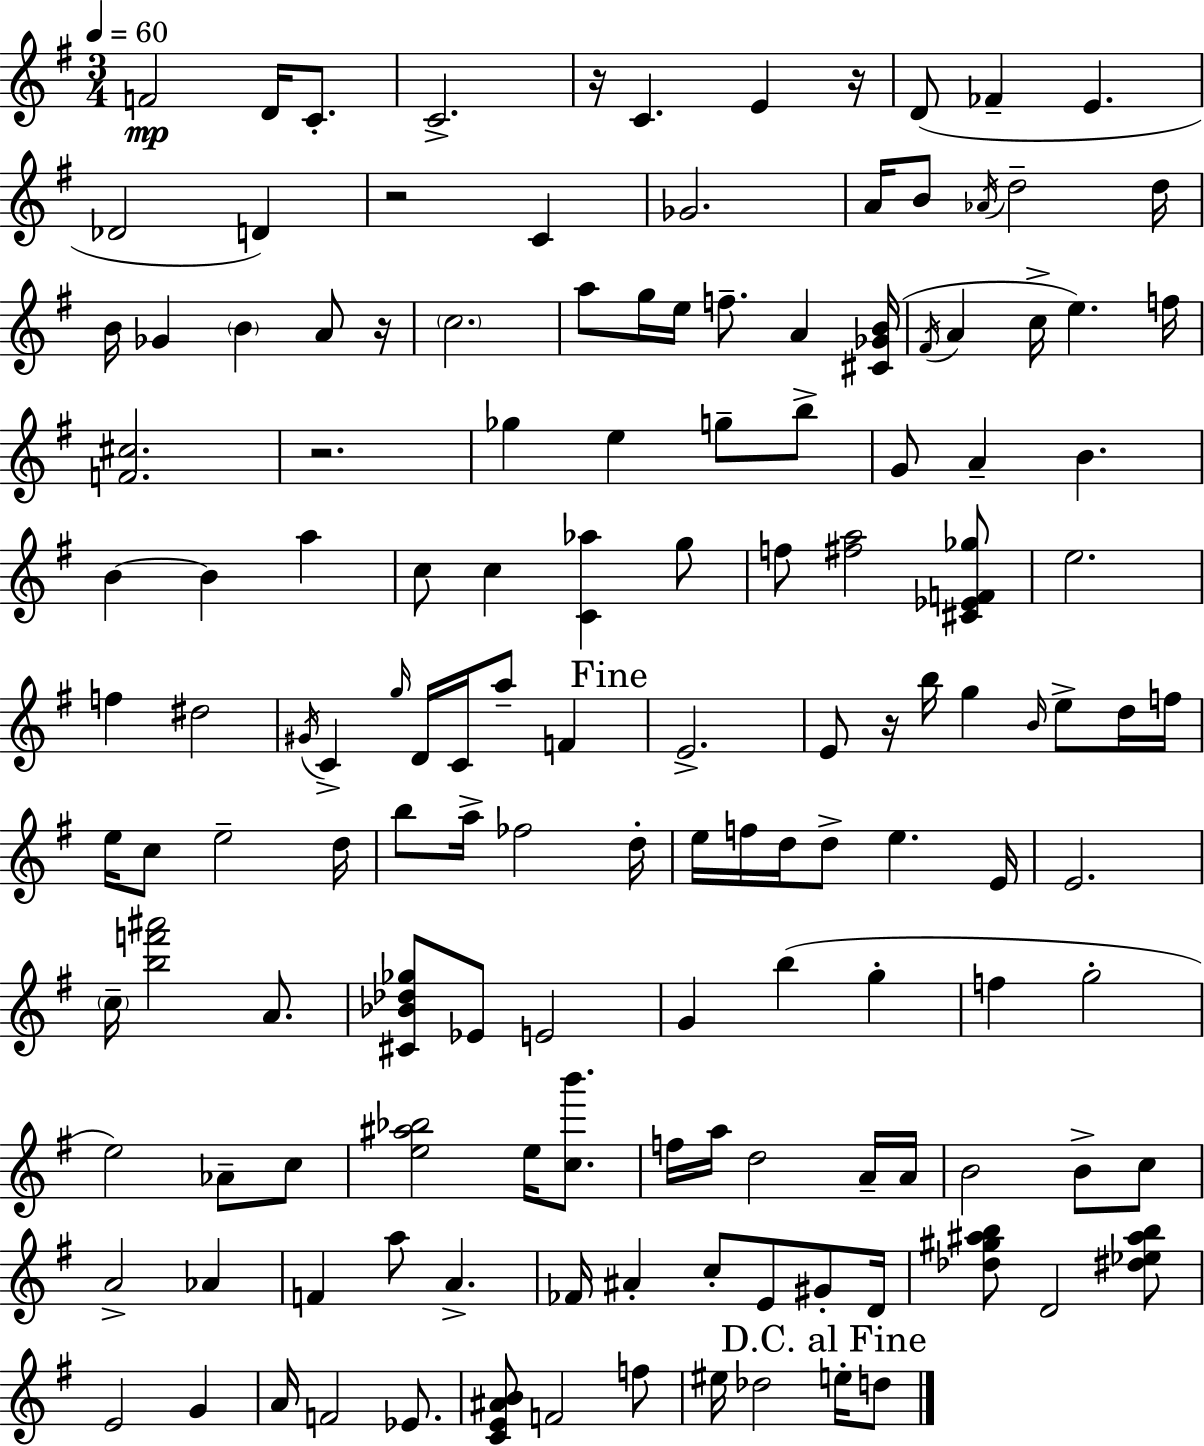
X:1
T:
M:3/4
L:1/8
Q:1/4=60
K:G
!mp!=F4 D/2 .C3/2 | !accent!C6 | z/2 C3 E2 z/2 | (D !tenuto!_F2 E3 |
_D4 =D2) | z4 C2 | _G6 | A/2 B {/_A/2} !tenuto!d4 d/2 |
B/2 _G2 B2 A z/2 | c6 | a g/2 e/2 !tenuto!=f3/2 A2 ([^C_GB]/2 | {/F/2} A2 !accent!c/2 e3) =f/2 |
[=F^c]6 | z6 | _g2 e2 !tenuto!=g !accent!b | G !tenuto!A2 B3 |
B2- B2 a2 | c c2 [C_a]2 g | =f [^fa]4 [^C_E=F_g] | e6 |
=f2 ^d4 | {/^G/2} !accent!C2 {=g/2} D/2 C/2 !tenuto!a =F2 "^Fine"| !accent!E6 | E z/2 b/2 g2 {B/2} !accent!e d/2 =f/2 |
e/2 c !tenuto!e4 d/2 | b !accent!a/2 _f4 .d/2 | e/2 =f/2 d/2 !accent!d e3 E/2 | E6 |
!tenuto!c/2 [b=f'^a']4 =A3/2 | [^C_B_d_g] _E =E4 | G2 (b2 .g2 | =f2 .g4 |
e4) !tenuto!_A c | [e^a_b]4 e/2 [c=b']3/2 | =f/2 a/2 d4 !tenuto!A/2 A/2 | B4 !accent!B c |
!accent!A4 _A2 | =F2 a !accent!A3 | _F/2 .^A2 .c E .^G D/2 | [_d^g^ab] =D4 [^d_e^ab] |
E4 G2 | A/2 =F4 _E3/2 | [CE^AB] =F4 =f | ^e/2 _d4 .=e/2 =d "^D.C. al Fine"|]